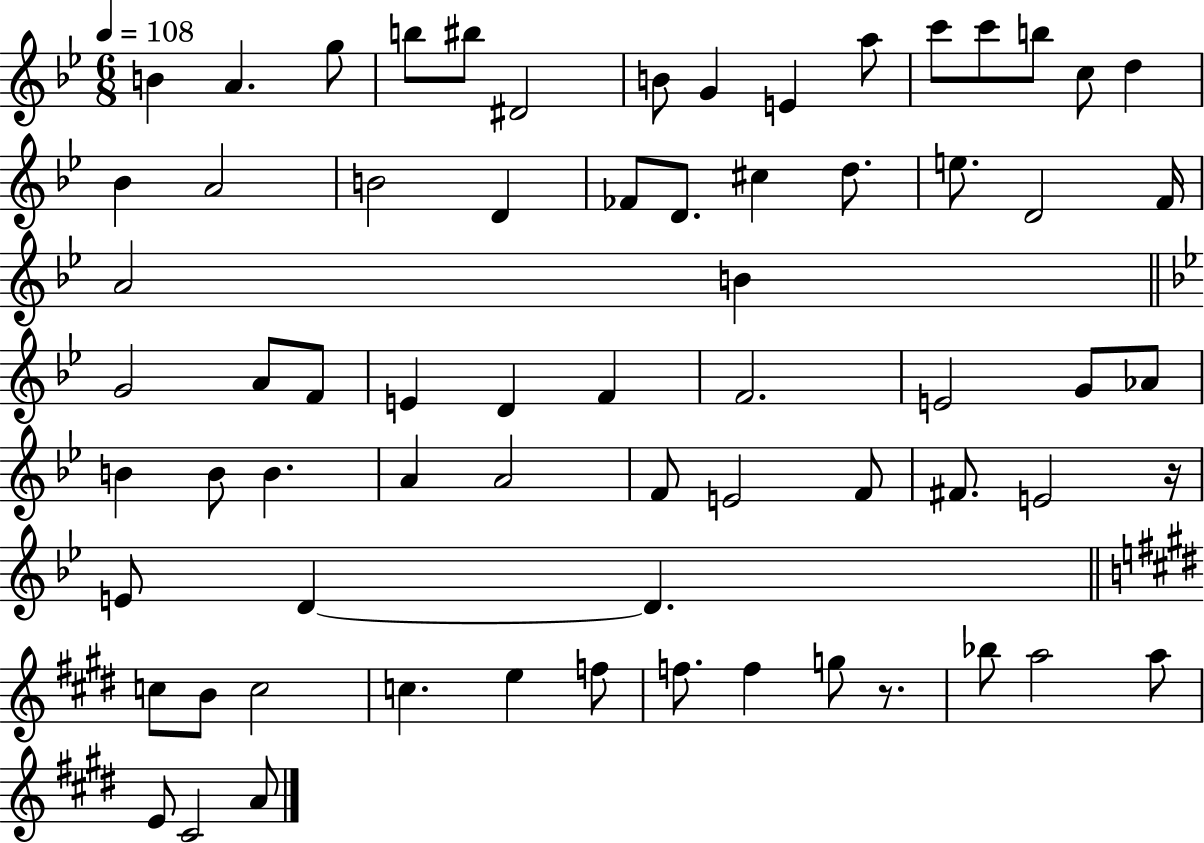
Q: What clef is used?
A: treble